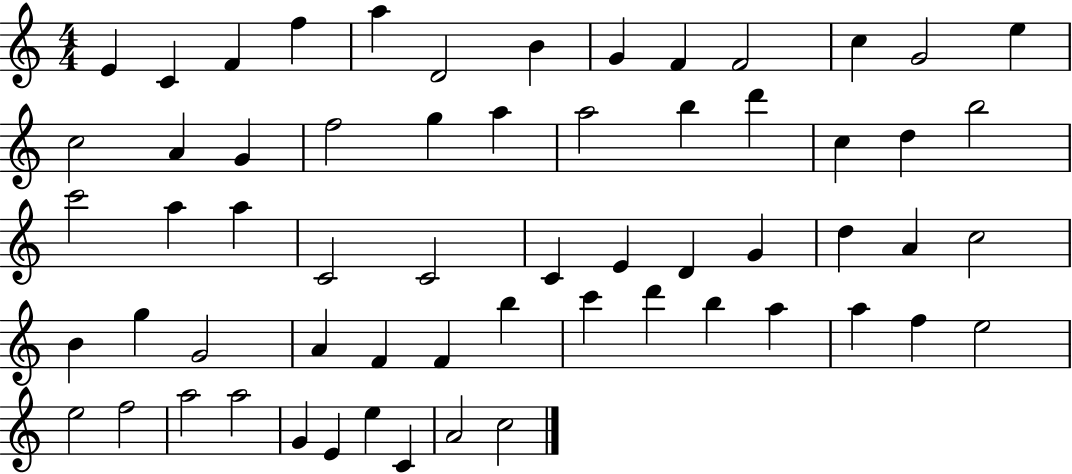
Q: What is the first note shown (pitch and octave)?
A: E4